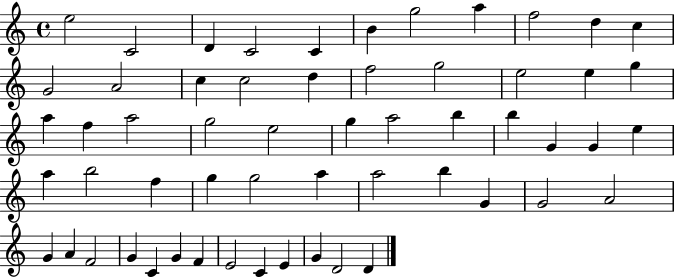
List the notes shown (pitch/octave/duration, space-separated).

E5/h C4/h D4/q C4/h C4/q B4/q G5/h A5/q F5/h D5/q C5/q G4/h A4/h C5/q C5/h D5/q F5/h G5/h E5/h E5/q G5/q A5/q F5/q A5/h G5/h E5/h G5/q A5/h B5/q B5/q G4/q G4/q E5/q A5/q B5/h F5/q G5/q G5/h A5/q A5/h B5/q G4/q G4/h A4/h G4/q A4/q F4/h G4/q C4/q G4/q F4/q E4/h C4/q E4/q G4/q D4/h D4/q